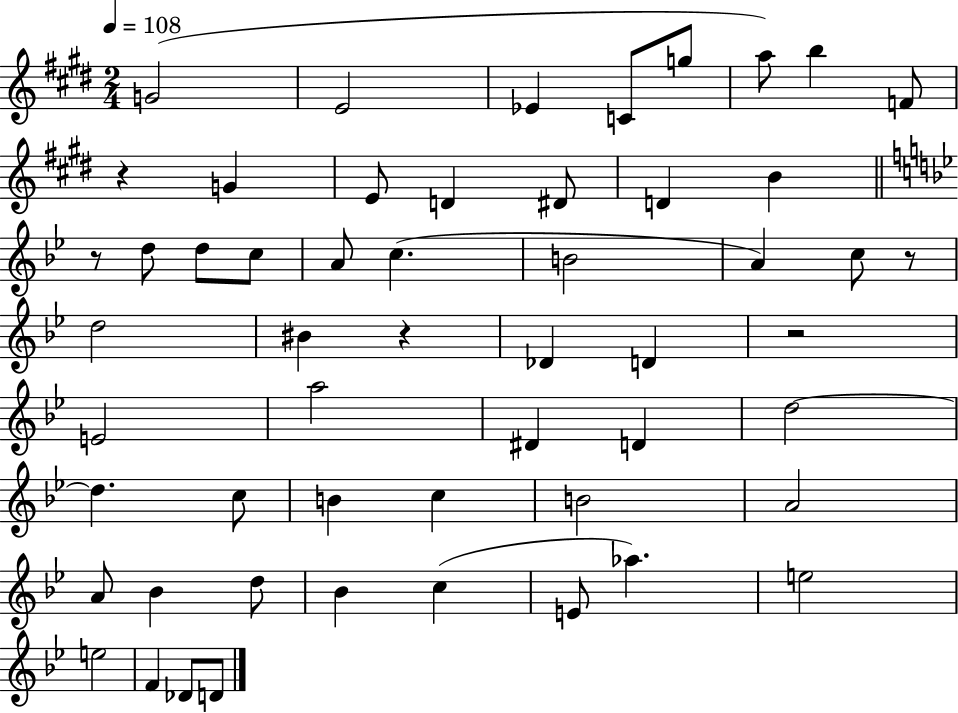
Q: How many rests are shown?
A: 5